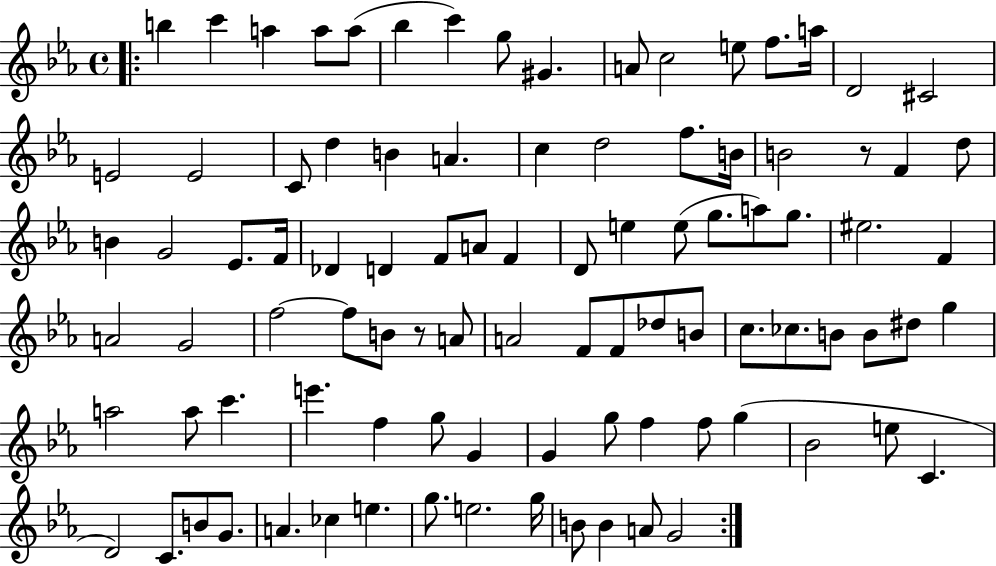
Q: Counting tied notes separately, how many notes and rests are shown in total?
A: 94